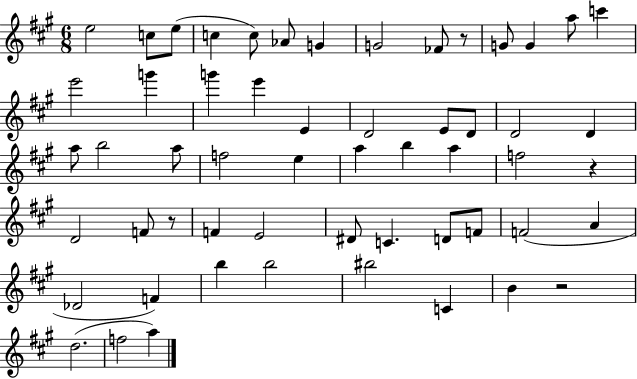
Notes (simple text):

E5/h C5/e E5/e C5/q C5/e Ab4/e G4/q G4/h Fb4/e R/e G4/e G4/q A5/e C6/q E6/h G6/q G6/q E6/q E4/q D4/h E4/e D4/e D4/h D4/q A5/e B5/h A5/e F5/h E5/q A5/q B5/q A5/q F5/h R/q D4/h F4/e R/e F4/q E4/h D#4/e C4/q. D4/e F4/e F4/h A4/q Db4/h F4/q B5/q B5/h B#5/h C4/q B4/q R/h D5/h. F5/h A5/q